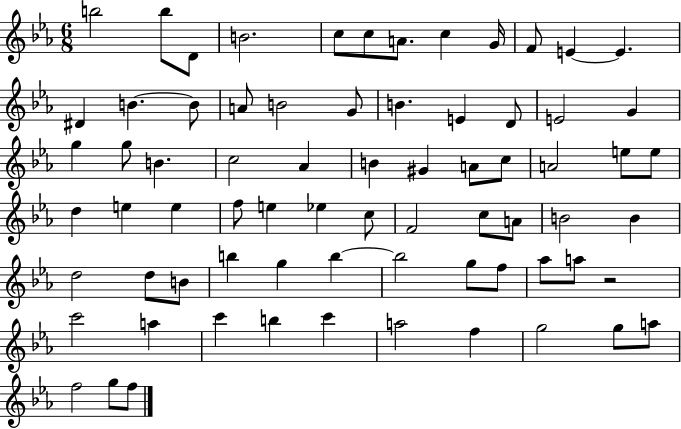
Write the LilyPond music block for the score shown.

{
  \clef treble
  \numericTimeSignature
  \time 6/8
  \key ees \major
  b''2 b''8 d'8 | b'2. | c''8 c''8 a'8. c''4 g'16 | f'8 e'4~ e'4. | \break dis'4 b'4.~ b'8 | a'8 b'2 g'8 | b'4. e'4 d'8 | e'2 g'4 | \break g''4 g''8 b'4. | c''2 aes'4 | b'4 gis'4 a'8 c''8 | a'2 e''8 e''8 | \break d''4 e''4 e''4 | f''8 e''4 ees''4 c''8 | f'2 c''8 a'8 | b'2 b'4 | \break d''2 d''8 b'8 | b''4 g''4 b''4~ | b''2 g''8 f''8 | aes''8 a''8 r2 | \break c'''2 a''4 | c'''4 b''4 c'''4 | a''2 f''4 | g''2 g''8 a''8 | \break f''2 g''8 f''8 | \bar "|."
}